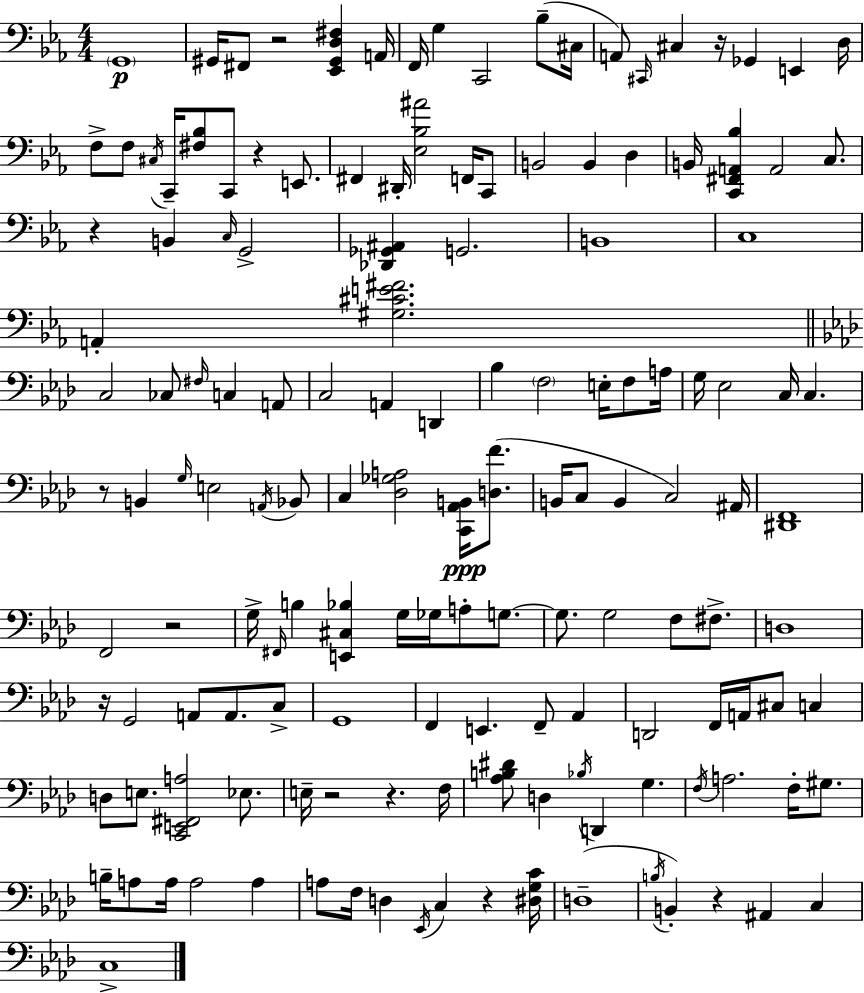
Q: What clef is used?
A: bass